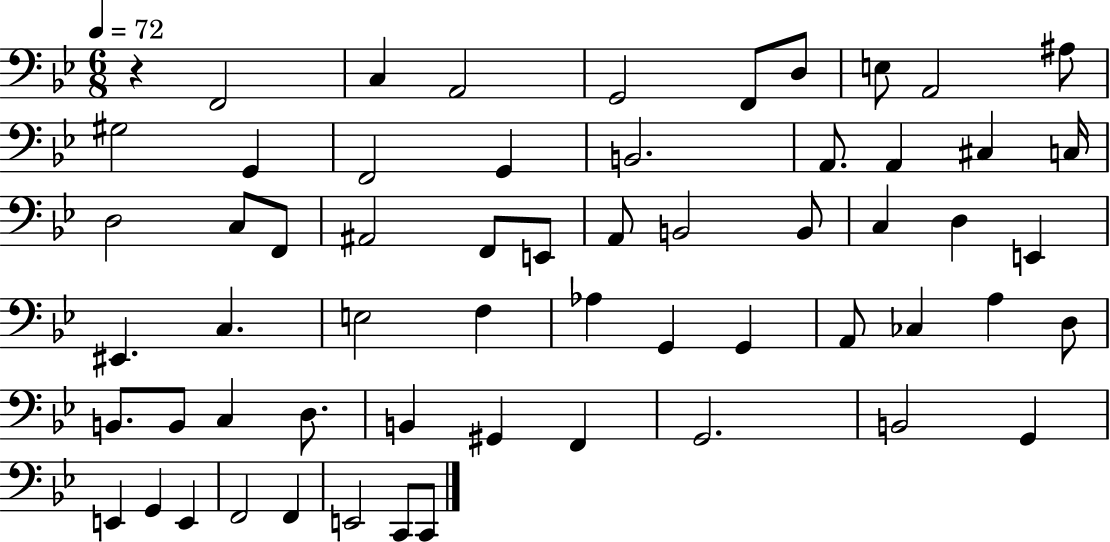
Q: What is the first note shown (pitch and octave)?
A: F2